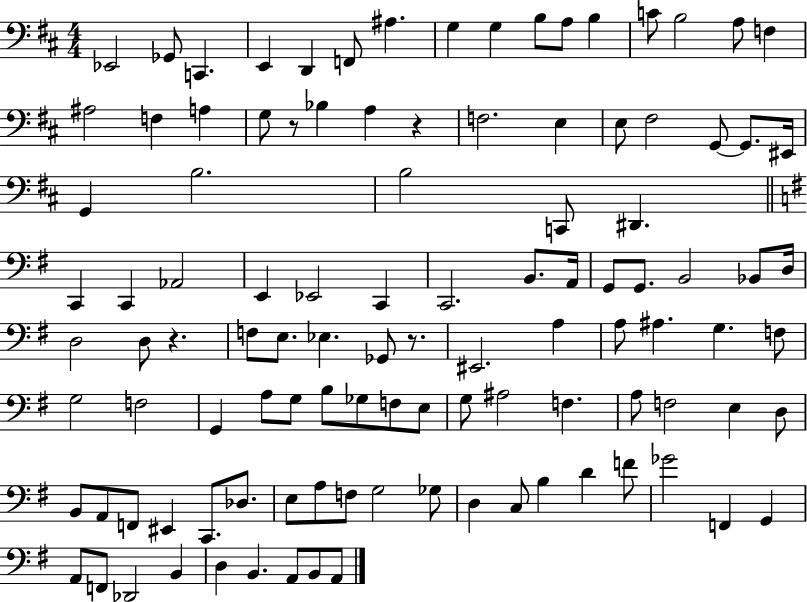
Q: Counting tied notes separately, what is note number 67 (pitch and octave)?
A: Gb3